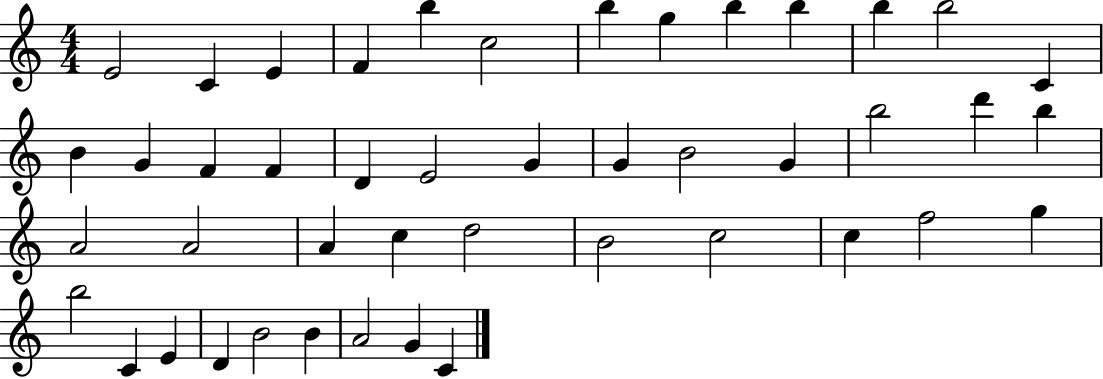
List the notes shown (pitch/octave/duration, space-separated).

E4/h C4/q E4/q F4/q B5/q C5/h B5/q G5/q B5/q B5/q B5/q B5/h C4/q B4/q G4/q F4/q F4/q D4/q E4/h G4/q G4/q B4/h G4/q B5/h D6/q B5/q A4/h A4/h A4/q C5/q D5/h B4/h C5/h C5/q F5/h G5/q B5/h C4/q E4/q D4/q B4/h B4/q A4/h G4/q C4/q